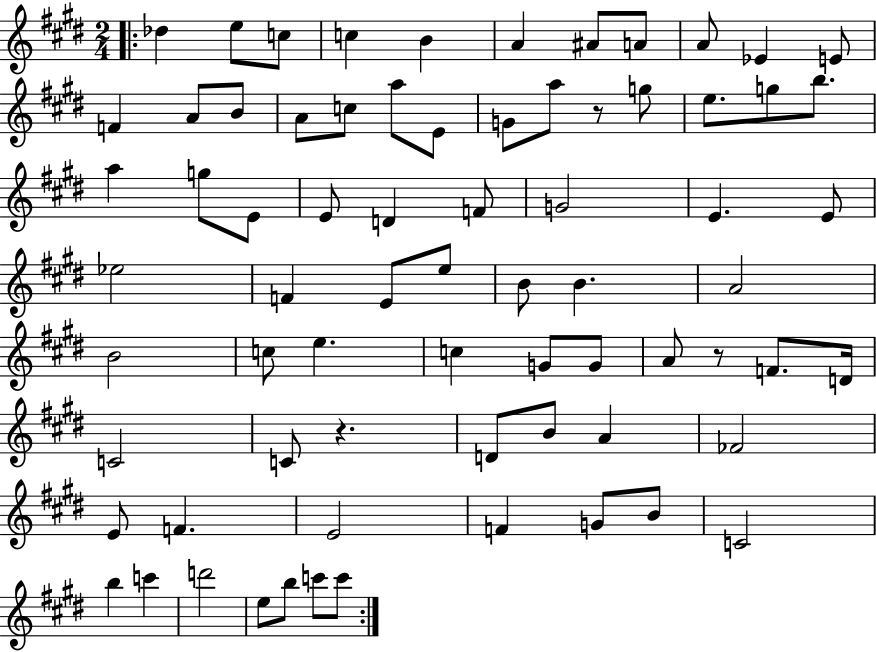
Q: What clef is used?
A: treble